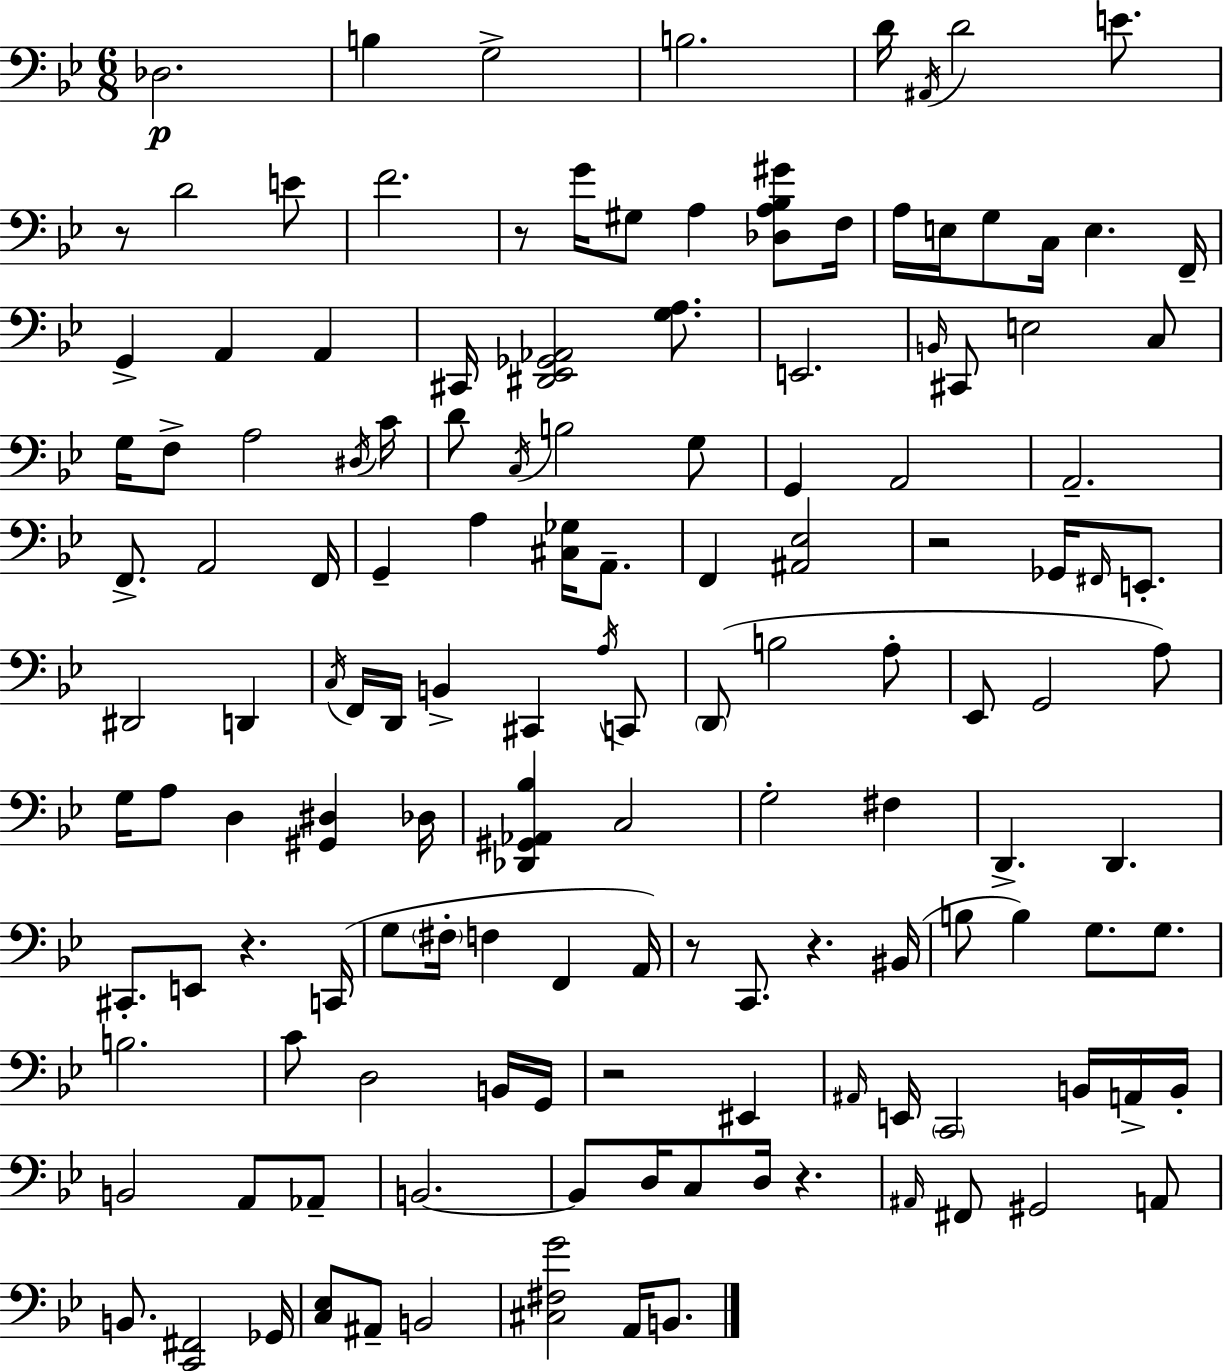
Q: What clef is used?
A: bass